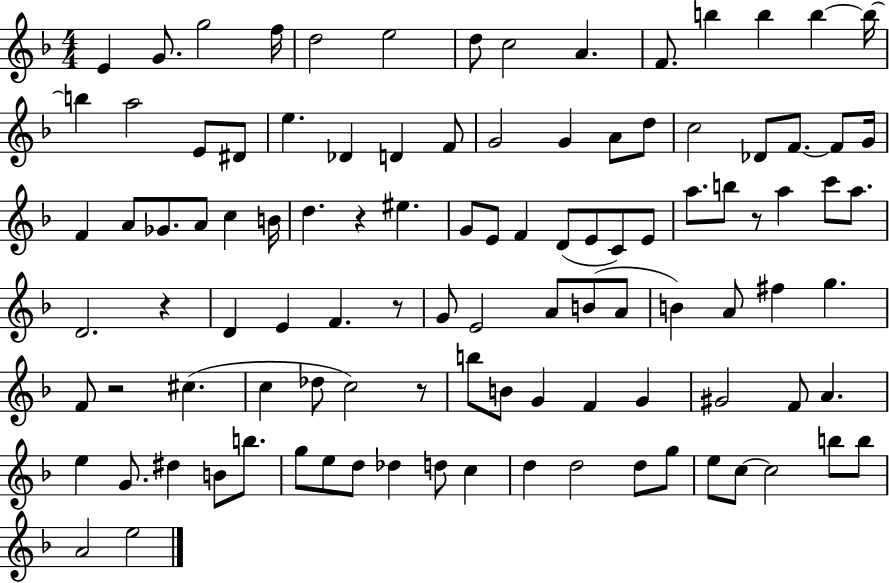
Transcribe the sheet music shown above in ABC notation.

X:1
T:
M:4/4
L:1/8
K:F
E2 G3/2 g4 f/2 | d4 e4 | d c4 A3 | F3/2 =b2 =b2 =b2- =b/2- |
=b2 a4 E ^D | e3 _D2 =D2 F | G4 G2 A d | c4 _D F3/2- F G/2 |
F2 A _G3/2 A c2 =B/2 | d3 z2 ^e3 | G E F2 (D E C) E | a3/2 =b z a2 c' a3/2 |
D6 z2 | D2 E2 F3 z | G E4 A (=B A | =B2) A ^f2 g3 |
F z4 (^c3 | c2 _d c4) z | =b =B G2 F2 G2 | ^G4 F A3 |
e2 G3/2 ^d2 =B =b3/2 | g e d _d2 =d c2 | d2 d4 d g | e c- c4 =b =b |
A4 e4 |]